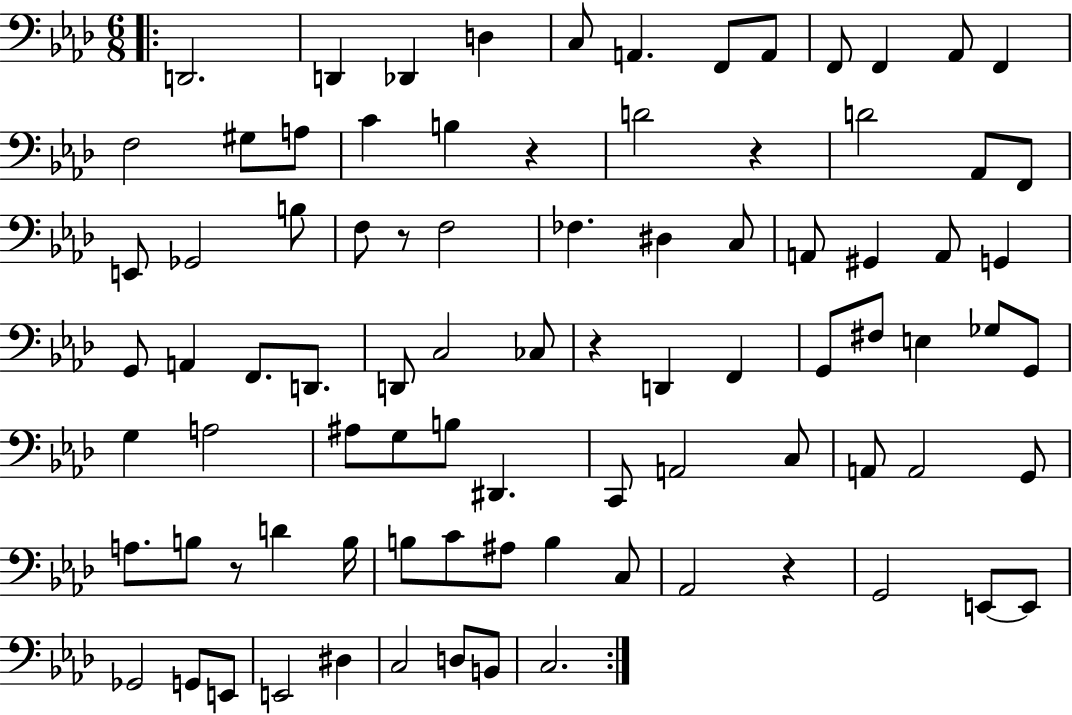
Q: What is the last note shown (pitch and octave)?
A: C3